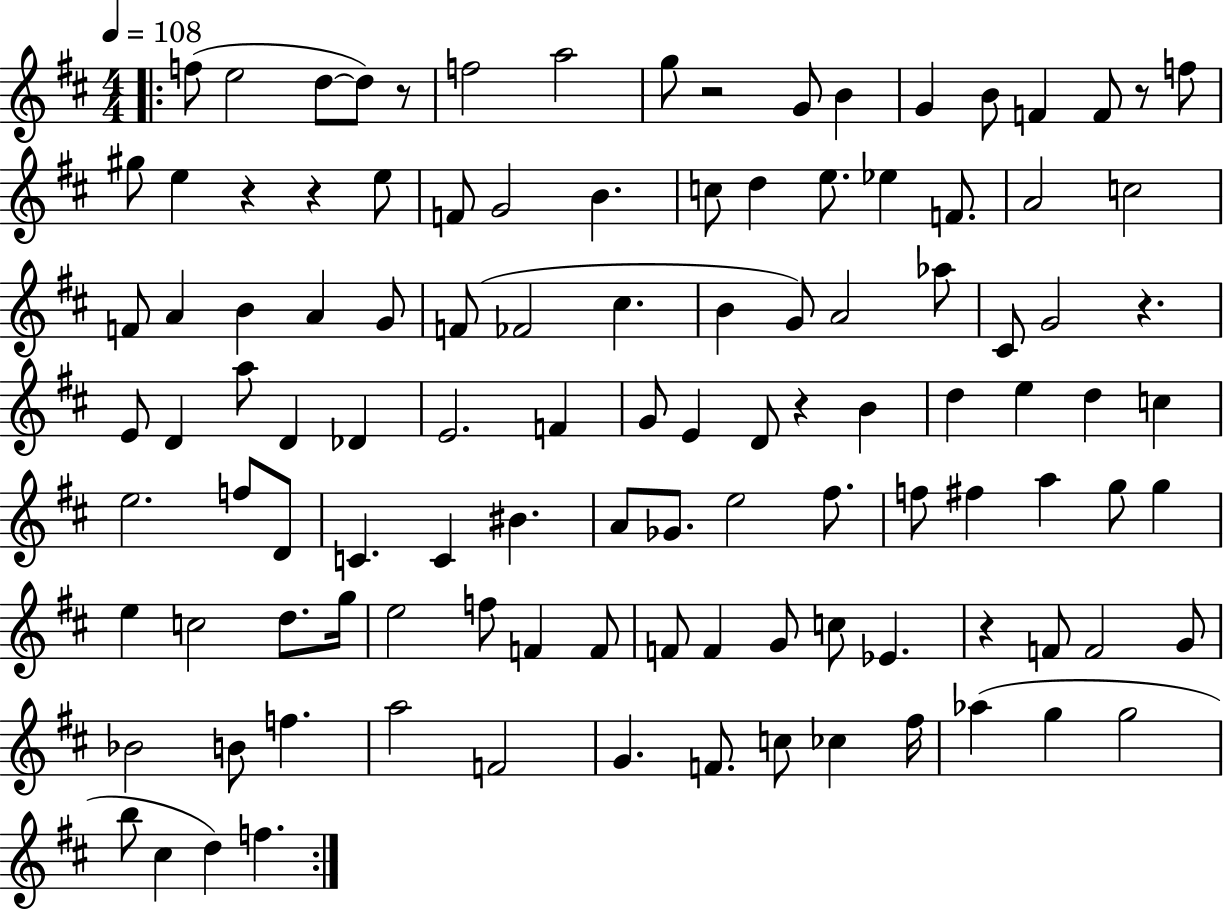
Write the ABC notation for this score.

X:1
T:
M:4/4
L:1/8
Q:1/4=108
K:D
|: (=f e4 d- d) z | =f4 a4 | g z4 G B2 | G2 B =F2 =F z =f |
^g e2 z2 z2 e | =F G4 B3 | =c d2 e3/2 _e2 =F3/2 | A4 =c4 |
=F A2 B2 A2 G | (=F _F4 c3 | B2 G) A4 _a | C G4 z3 |
E D2 a D2 _D2 | E6 =F2 | G E2 D z2 B2 | d2 e2 d2 =c2 |
e6 =f D | =C3 =C2 ^B3 | A _G3/2 e4 f3/2 | =f ^f2 a2 g g2 |
e2 =c4 d3/2 g/2 | e4 =f =F2 =F | =F =F2 G =c _E3 | z2 =F =F4 G |
_B4 =B =f3 | a4 =F4 | G3 =F3/2 =c _c2 ^f/2 | (_a2 g2 g4 |
b c2 d2) =f3 :|